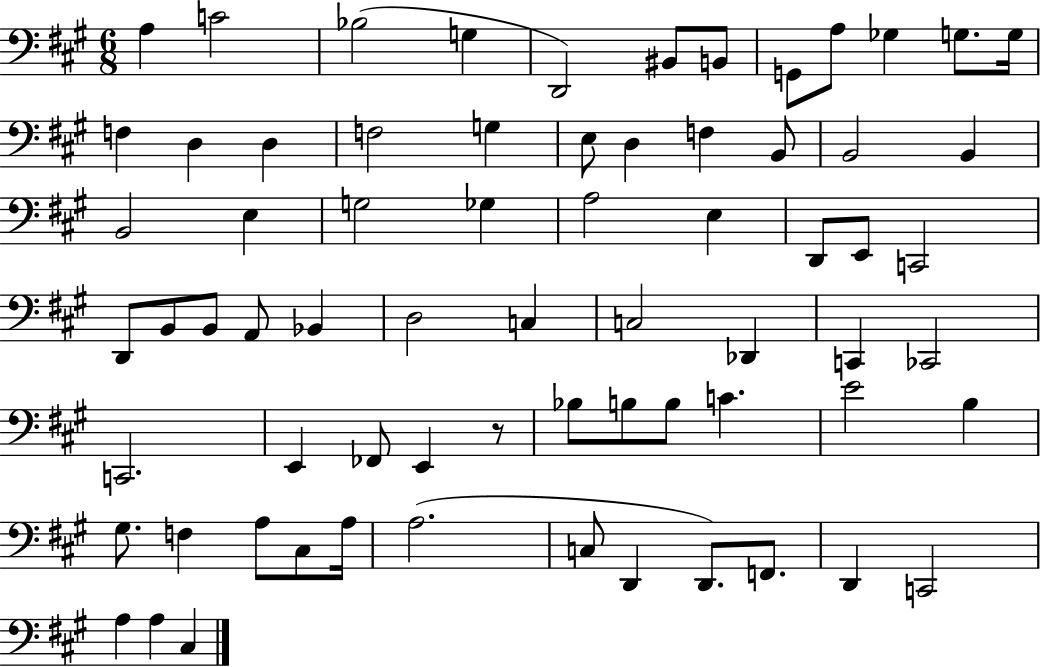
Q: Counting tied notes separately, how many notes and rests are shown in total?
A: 69